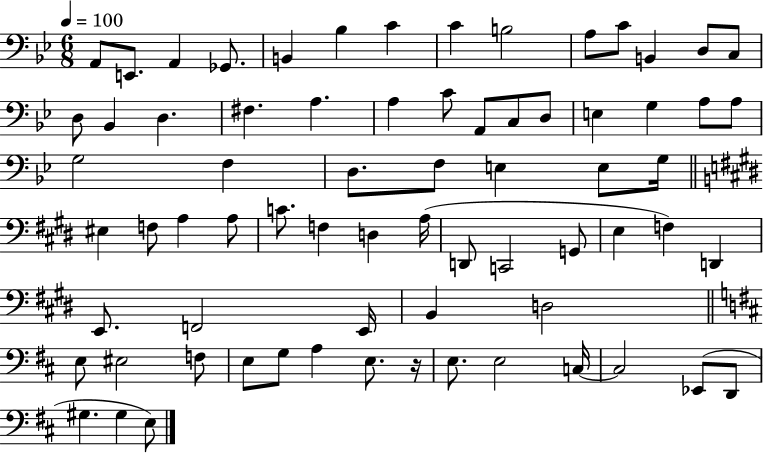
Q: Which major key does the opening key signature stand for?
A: Bb major